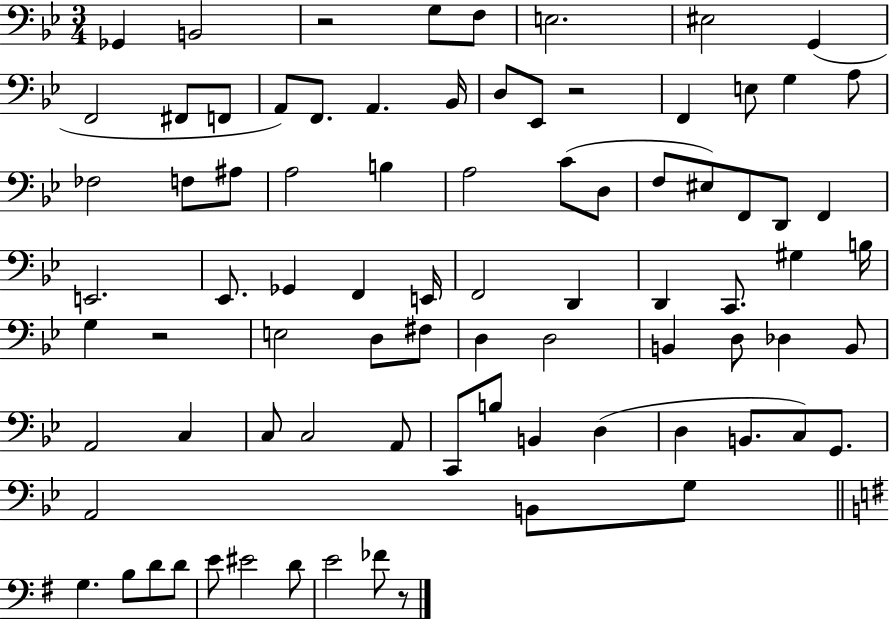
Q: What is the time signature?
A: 3/4